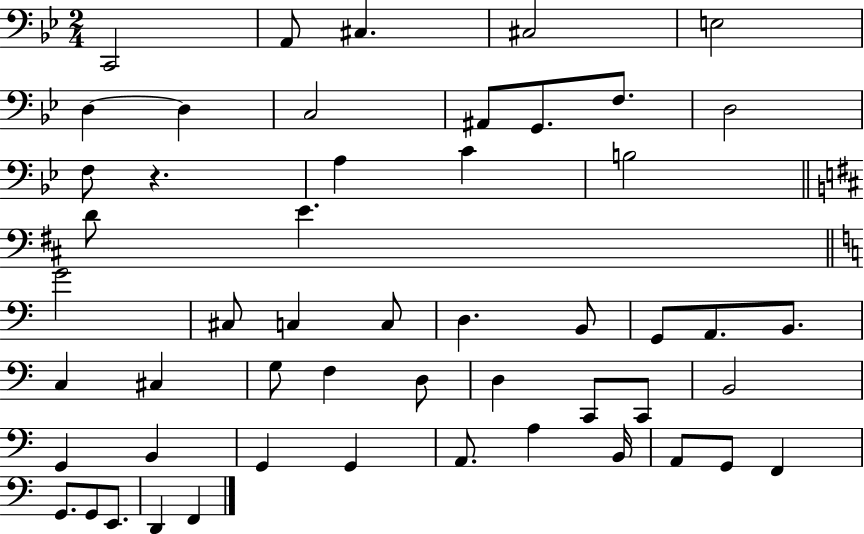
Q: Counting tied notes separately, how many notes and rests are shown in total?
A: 52